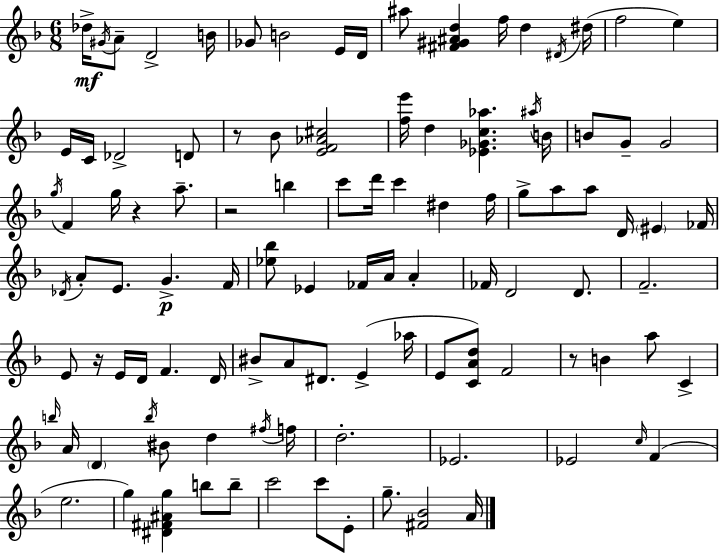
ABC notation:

X:1
T:
M:6/8
L:1/8
K:F
!mf!!accent!_d/2 {/^G/2} !tenuto!A !accent!=D4 =B/2 | _G =B4 E/2 D/2 | ^a [^F^G^Ad]2 =f/2 d2 {/^D/2} (^d/2 | f4 e2) |
E/2 C/2 !accent!_D4 =D | z B [EF_A^c]4 | [fe']/2 d2 [_E_Gc_a]3 {/^a/2} =B/2 | =B !tenuto!G G4 |
{/g/2} F2 g/2 z2 !tenuto!a3/2 | z4 =b2 | c' d'/2 c'2 ^d2 f/2 | !accent!g a a D/2 ^E2 _F/2 |
{/_D/2} .A E3/2 !p!!accent!G3 F/2 | [_eb] _E2 _F/2 A/2 .A2 | _F/2 D4 D3/2 | !tenuto!F6 |
E z/2 E/2 D/2 F3 D/2 | !accent!^B A ^D3/2 (!accent!E2 _a/2 | E [CAd]) F4 | z =B2 a !accent!C2 |
{=b/2} A/2 D2 {/=b/2} ^B d2 {/^f/2} =f/2 | .d6 | _E6 | _E4 {c/2} (F2 |
e6 | g2) [^D^F^Ag]2 =b !tenuto!=b | c'4 c' .E | !tenuto!g3/2 [^FB]4 A/2 |]